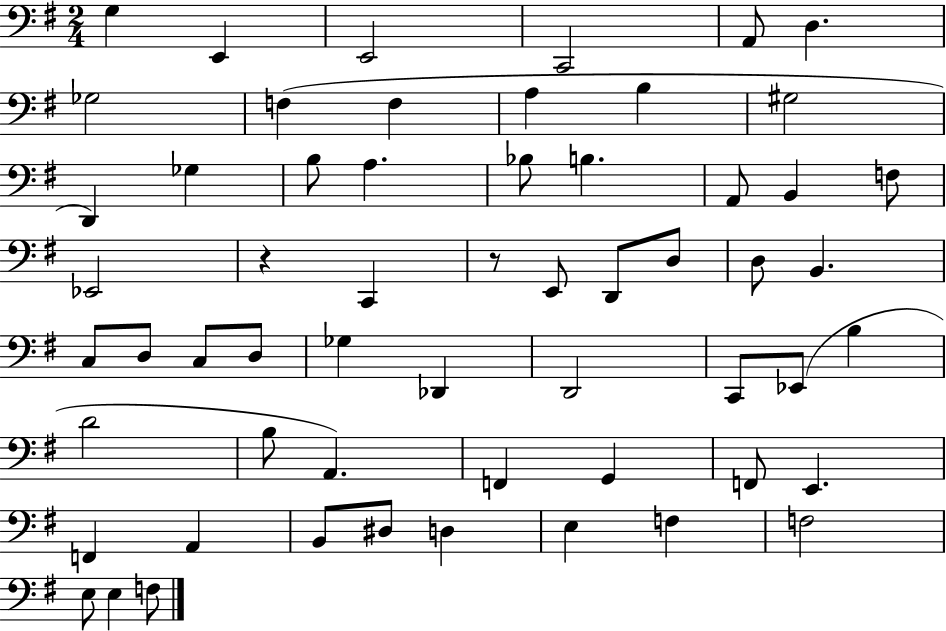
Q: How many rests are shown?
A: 2